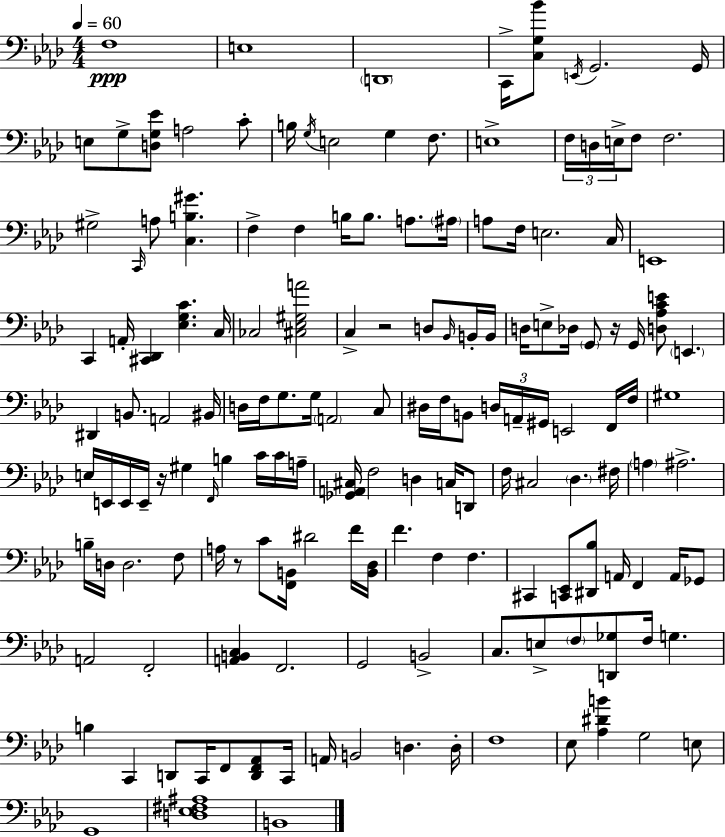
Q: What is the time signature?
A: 4/4